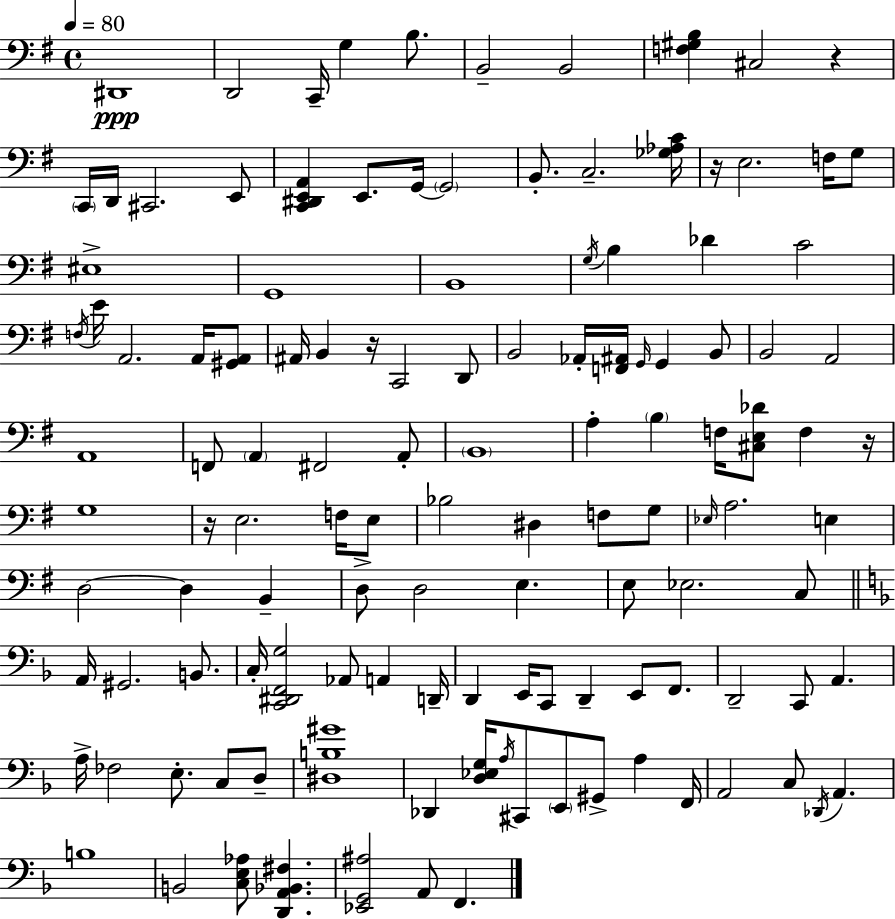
D#2/w D2/h C2/s G3/q B3/e. B2/h B2/h [F3,G#3,B3]/q C#3/h R/q C2/s D2/s C#2/h. E2/e [C2,D#2,E2,A2]/q E2/e. G2/s G2/h B2/e. C3/h. [Gb3,Ab3,C4]/s R/s E3/h. F3/s G3/e E#3/w G2/w B2/w {G3/s} B3/q Db4/q C4/h {F3/s} E4/s A2/h. A2/s [G#2,A2]/e A#2/s B2/q R/s C2/h D2/e B2/h Ab2/s [F2,A#2]/s {G2/s} G2/q B2/e B2/h A2/h A2/w F2/e A2/q F#2/h A2/e B2/w A3/q B3/q F3/s [C#3,E3,Db4]/e F3/q R/s G3/w R/s E3/h. F3/s E3/e Bb3/h D#3/q F3/e G3/e {Eb3/s} A3/h. E3/q D3/h D3/q B2/q D3/e D3/h E3/q. E3/e Eb3/h. C3/e A2/s G#2/h. B2/e. C3/s [C2,D#2,F2,G3]/h Ab2/e A2/q D2/s D2/q E2/s C2/e D2/q E2/e F2/e. D2/h C2/e A2/q. A3/s Fb3/h E3/e. C3/e D3/e [D#3,B3,G#4]/w Db2/q [D3,Eb3,G3]/s {A3/s} C#2/e E2/e G#2/e A3/q F2/s A2/h C3/e {Db2/s} A2/q. B3/w B2/h [C3,E3,Ab3]/e [D2,A2,Bb2,F#3]/q. [Eb2,G2,A#3]/h A2/e F2/q.